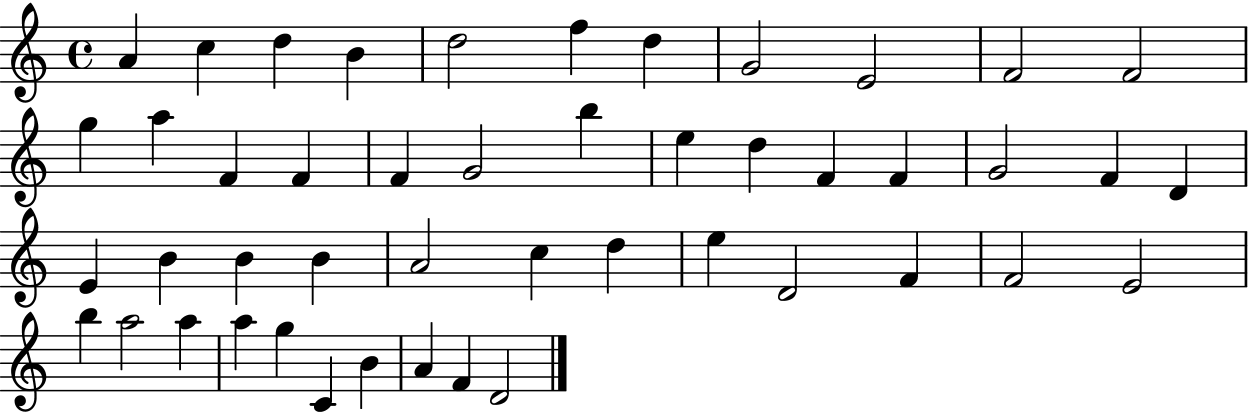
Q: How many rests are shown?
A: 0